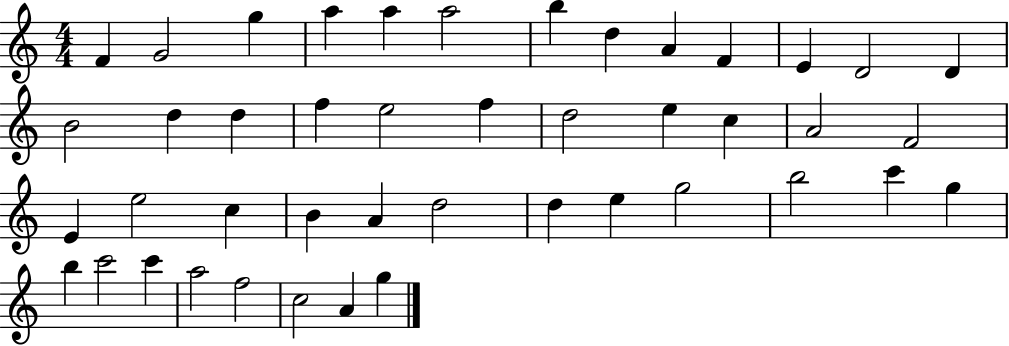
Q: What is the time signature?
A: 4/4